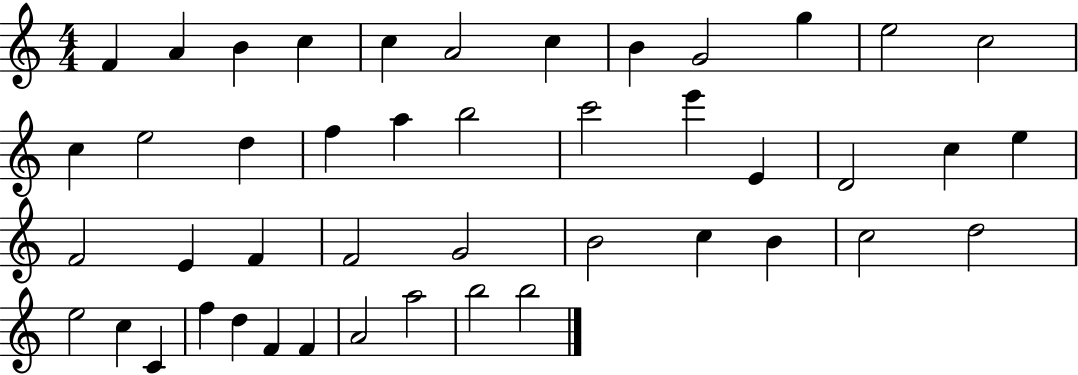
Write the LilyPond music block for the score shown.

{
  \clef treble
  \numericTimeSignature
  \time 4/4
  \key c \major
  f'4 a'4 b'4 c''4 | c''4 a'2 c''4 | b'4 g'2 g''4 | e''2 c''2 | \break c''4 e''2 d''4 | f''4 a''4 b''2 | c'''2 e'''4 e'4 | d'2 c''4 e''4 | \break f'2 e'4 f'4 | f'2 g'2 | b'2 c''4 b'4 | c''2 d''2 | \break e''2 c''4 c'4 | f''4 d''4 f'4 f'4 | a'2 a''2 | b''2 b''2 | \break \bar "|."
}